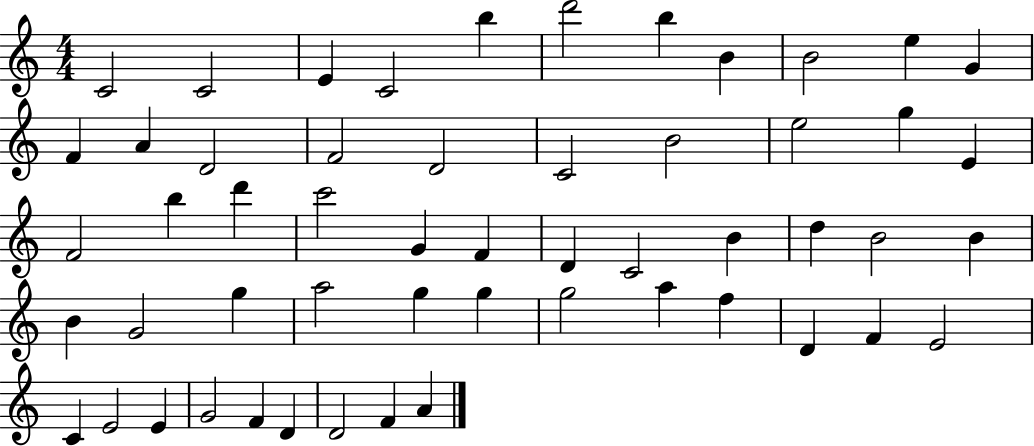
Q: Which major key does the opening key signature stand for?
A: C major